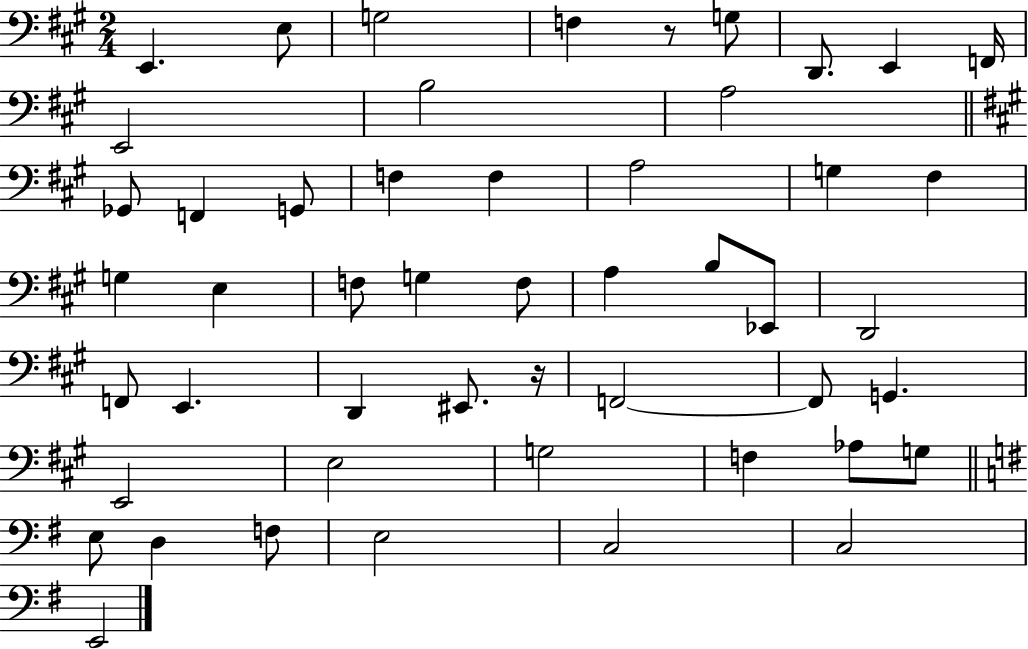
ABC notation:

X:1
T:
M:2/4
L:1/8
K:A clef=bass
E,,3 E, | =G,4 | =F,2 z =G, | D,,3/2 E,,2 =F,,/2 |
E,,4 | B,4 | A,4 ||
K:A clef=bass
_G,, =F,,2 =G,, | =F,2 =F,2 | A,4 | =G,2 F,2 |
=G,2 E,2 | =F, =G,2 =F, | A,2 B, _E,, | D,,4 |
=F,, E,,3 | D,,2 ^E,,3/2 z/2 | =F,,4- | =F,, =G,,3 |
E,,4 | E,4 | =G,4 | =F,2 _A, =G, ||
K:G clef=bass
E, D,2 =F, | E,4 | C,4 | C,4 |
E,,4 |]